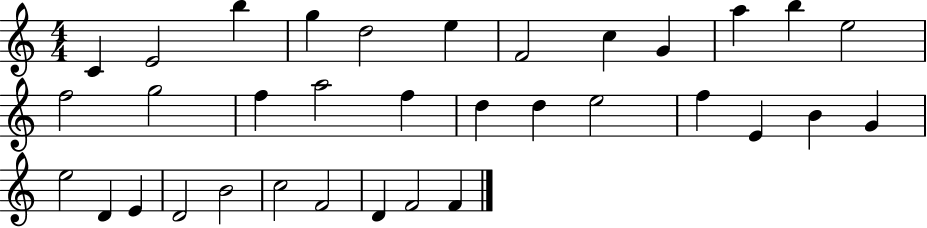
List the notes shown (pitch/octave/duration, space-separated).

C4/q E4/h B5/q G5/q D5/h E5/q F4/h C5/q G4/q A5/q B5/q E5/h F5/h G5/h F5/q A5/h F5/q D5/q D5/q E5/h F5/q E4/q B4/q G4/q E5/h D4/q E4/q D4/h B4/h C5/h F4/h D4/q F4/h F4/q